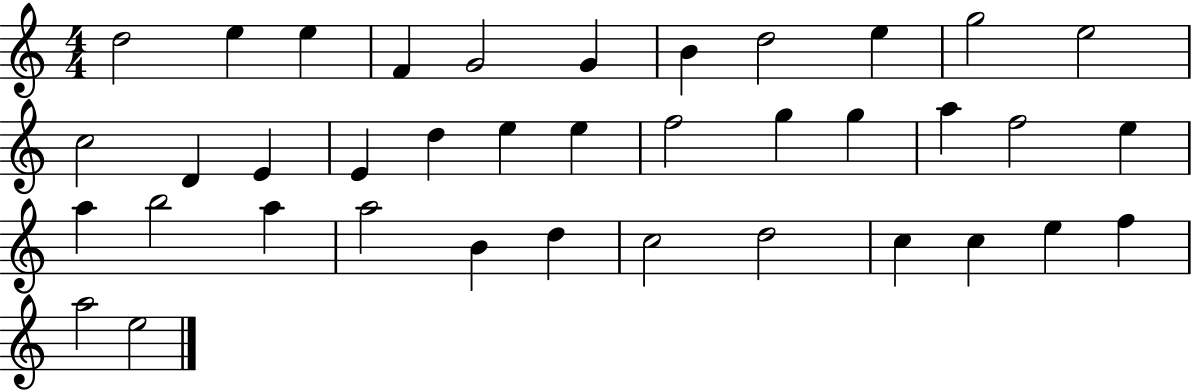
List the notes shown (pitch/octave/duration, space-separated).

D5/h E5/q E5/q F4/q G4/h G4/q B4/q D5/h E5/q G5/h E5/h C5/h D4/q E4/q E4/q D5/q E5/q E5/q F5/h G5/q G5/q A5/q F5/h E5/q A5/q B5/h A5/q A5/h B4/q D5/q C5/h D5/h C5/q C5/q E5/q F5/q A5/h E5/h